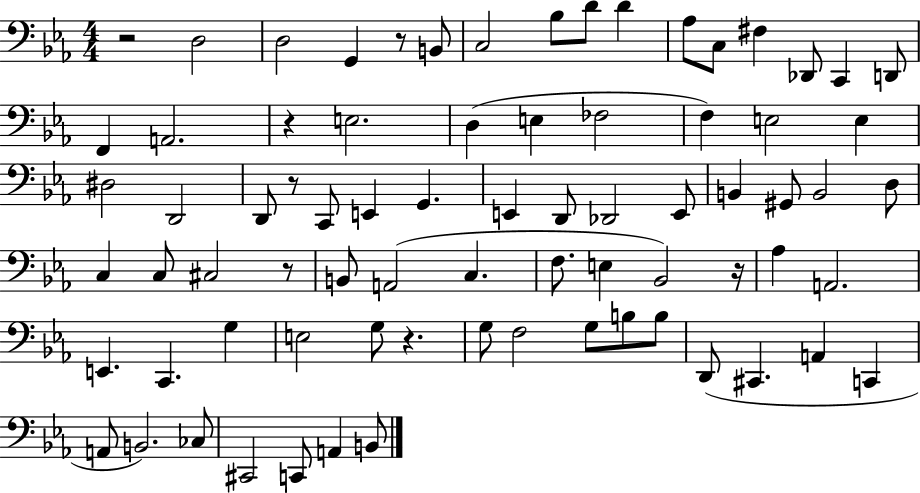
{
  \clef bass
  \numericTimeSignature
  \time 4/4
  \key ees \major
  r2 d2 | d2 g,4 r8 b,8 | c2 bes8 d'8 d'4 | aes8 c8 fis4 des,8 c,4 d,8 | \break f,4 a,2. | r4 e2. | d4( e4 fes2 | f4) e2 e4 | \break dis2 d,2 | d,8 r8 c,8 e,4 g,4. | e,4 d,8 des,2 e,8 | b,4 gis,8 b,2 d8 | \break c4 c8 cis2 r8 | b,8 a,2( c4. | f8. e4 bes,2) r16 | aes4 a,2. | \break e,4. c,4. g4 | e2 g8 r4. | g8 f2 g8 b8 b8 | d,8( cis,4. a,4 c,4 | \break a,8 b,2.) ces8 | cis,2 c,8 a,4 b,8 | \bar "|."
}